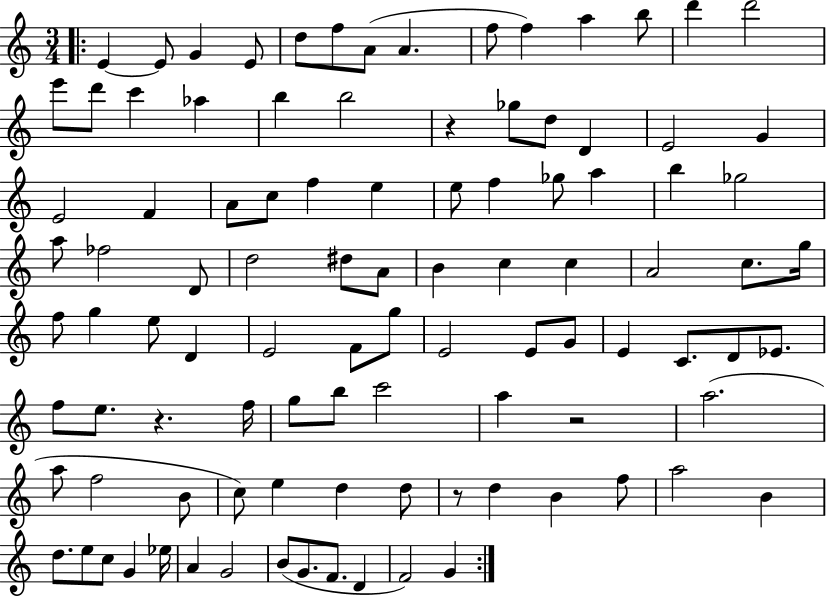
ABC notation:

X:1
T:
M:3/4
L:1/8
K:C
|: E2- E G2 E | d f (A A3 | f f2) a2 b | d'2 d'4 |
e' d' c'2 _a2 | b2 b4 | z2 _g d D2 | E4 G2 |
E4 F2 | A c f2 e2 | e f2 _g a2 | b2 _g4 |
a _f4 D | d4 ^d A | B2 c2 c2 | A4 c3/2 g/2 |
f g2 e D2 | E4 F g | E4 E G | E2 C3/2 D _E3/2 |
f e3/2 z3 f/2 | g b c'4 | a2 z4 | (a6 |
a f4 B | c) e2 d2 d | z d2 B2 f | a4 B2 |
d3/2 e c G2 _e/2 | A2 G4 | (B G3/2 F3/2 D2 | F4) G2 :|